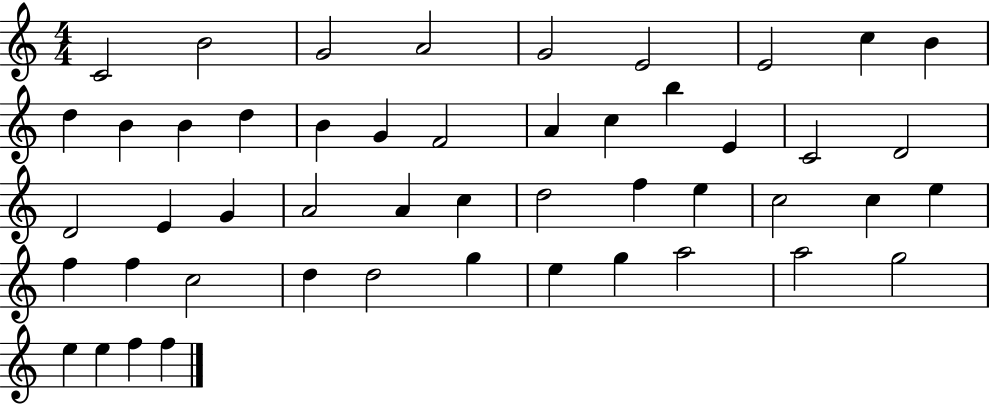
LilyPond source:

{
  \clef treble
  \numericTimeSignature
  \time 4/4
  \key c \major
  c'2 b'2 | g'2 a'2 | g'2 e'2 | e'2 c''4 b'4 | \break d''4 b'4 b'4 d''4 | b'4 g'4 f'2 | a'4 c''4 b''4 e'4 | c'2 d'2 | \break d'2 e'4 g'4 | a'2 a'4 c''4 | d''2 f''4 e''4 | c''2 c''4 e''4 | \break f''4 f''4 c''2 | d''4 d''2 g''4 | e''4 g''4 a''2 | a''2 g''2 | \break e''4 e''4 f''4 f''4 | \bar "|."
}